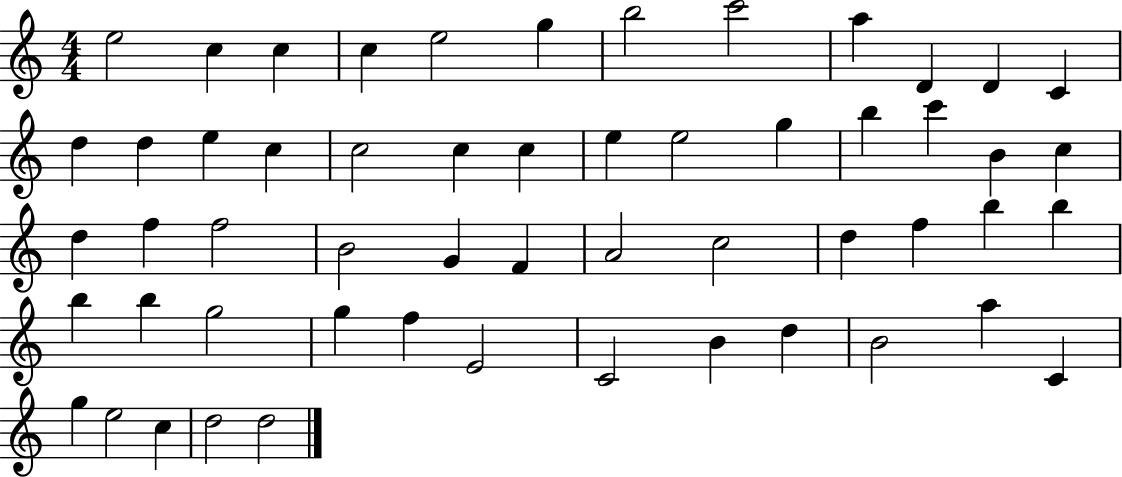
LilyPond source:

{
  \clef treble
  \numericTimeSignature
  \time 4/4
  \key c \major
  e''2 c''4 c''4 | c''4 e''2 g''4 | b''2 c'''2 | a''4 d'4 d'4 c'4 | \break d''4 d''4 e''4 c''4 | c''2 c''4 c''4 | e''4 e''2 g''4 | b''4 c'''4 b'4 c''4 | \break d''4 f''4 f''2 | b'2 g'4 f'4 | a'2 c''2 | d''4 f''4 b''4 b''4 | \break b''4 b''4 g''2 | g''4 f''4 e'2 | c'2 b'4 d''4 | b'2 a''4 c'4 | \break g''4 e''2 c''4 | d''2 d''2 | \bar "|."
}